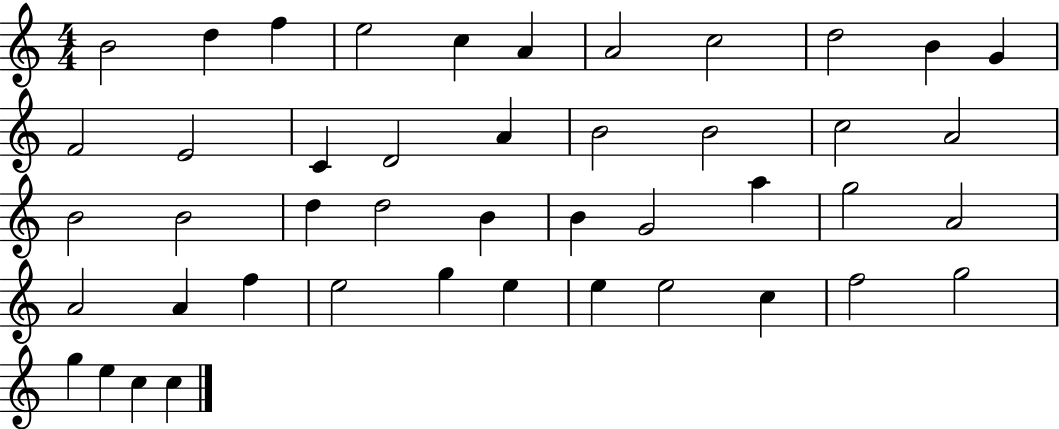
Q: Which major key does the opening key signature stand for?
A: C major